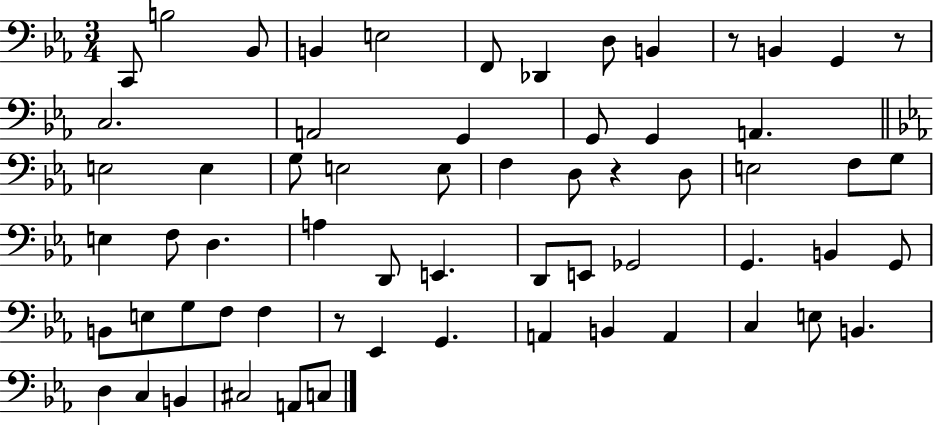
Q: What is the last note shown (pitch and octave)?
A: C3